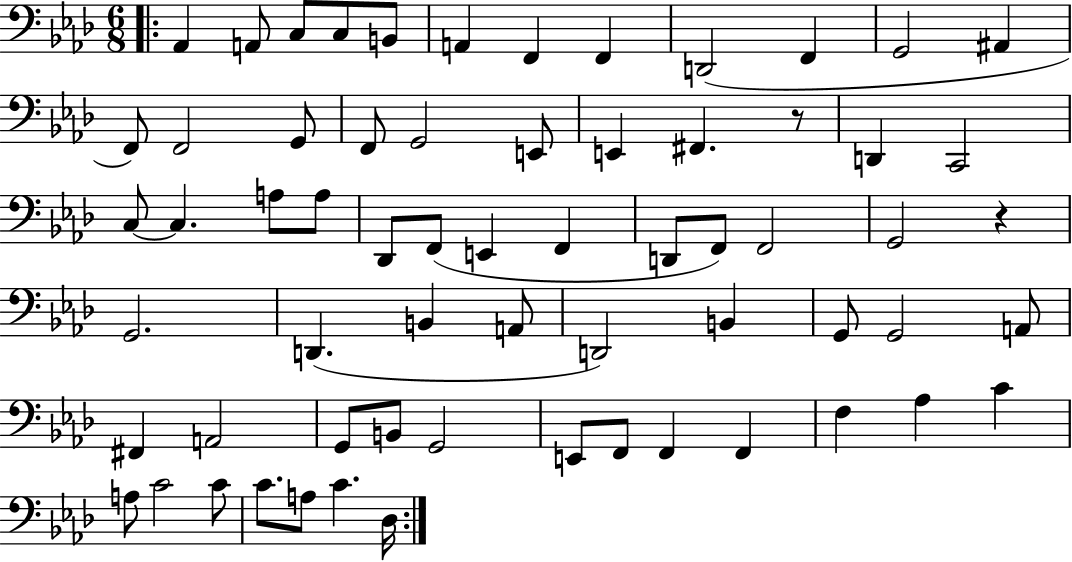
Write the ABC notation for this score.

X:1
T:
M:6/8
L:1/8
K:Ab clef=bass
|: A,,2 =A,, C, C, =B,, | =A,,2 F,,2 F,,2 | (=D,,4 F,,2 | G,,4 ^A,,2 |
F,,) F,,4 G,, | F,, G,,4 =E,, | =E,,2 ^F,,3 z | =D,,2 C,,4 |
C,- C,3 =A, =A, | D,, (F,, =E,,2 F,,2 | =D,, F,,) F,,4 | G,,4 z2 |
G,,6 | (=D,,3 =B,,2 =A,, | =D,,4) =B,,2 | G,, G,,4 =A,, |
^F,,2 =A,,4 | G,, =B,, G,,4 | =E,, F,, F,,2 F,,2 | F,2 A,2 C2 |
=A, C4 C | C3/2 =A, C3 D,/2 :|